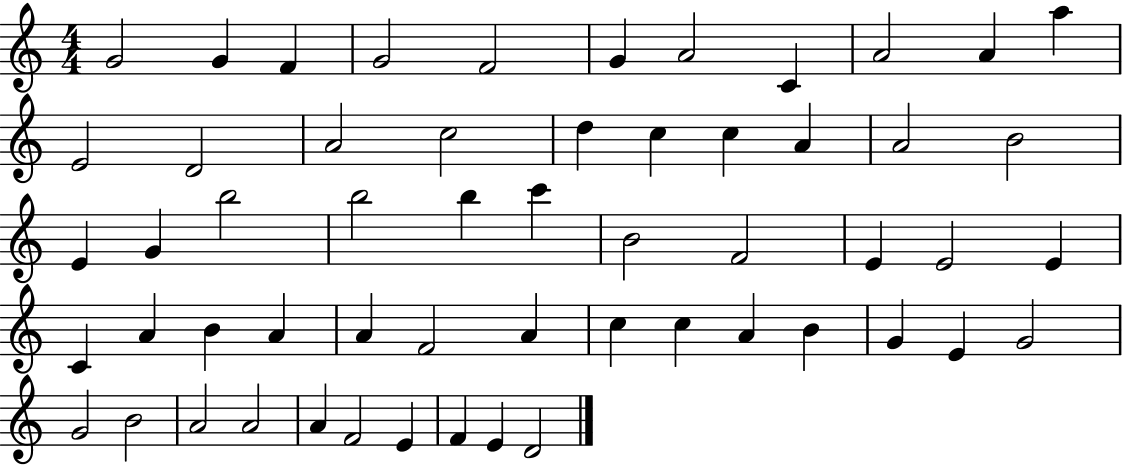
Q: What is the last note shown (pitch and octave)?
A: D4